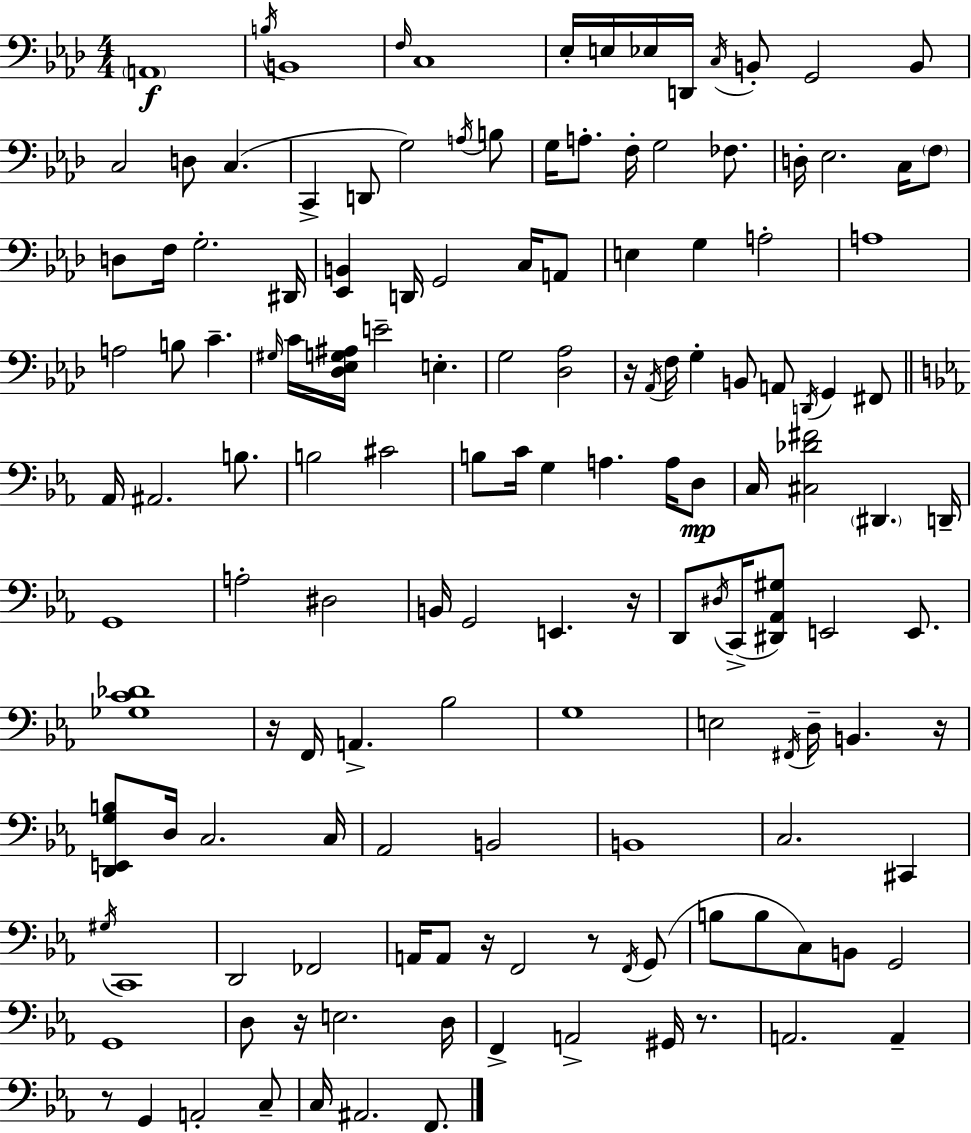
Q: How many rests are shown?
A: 9